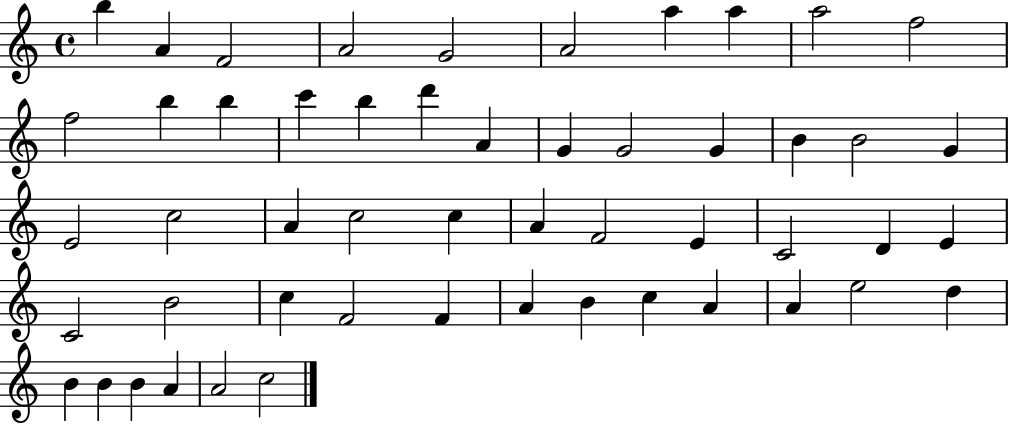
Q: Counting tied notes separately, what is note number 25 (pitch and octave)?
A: C5